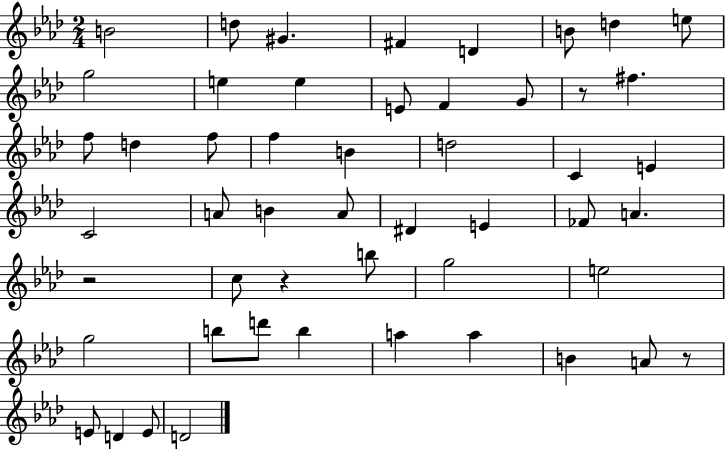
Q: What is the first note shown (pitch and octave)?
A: B4